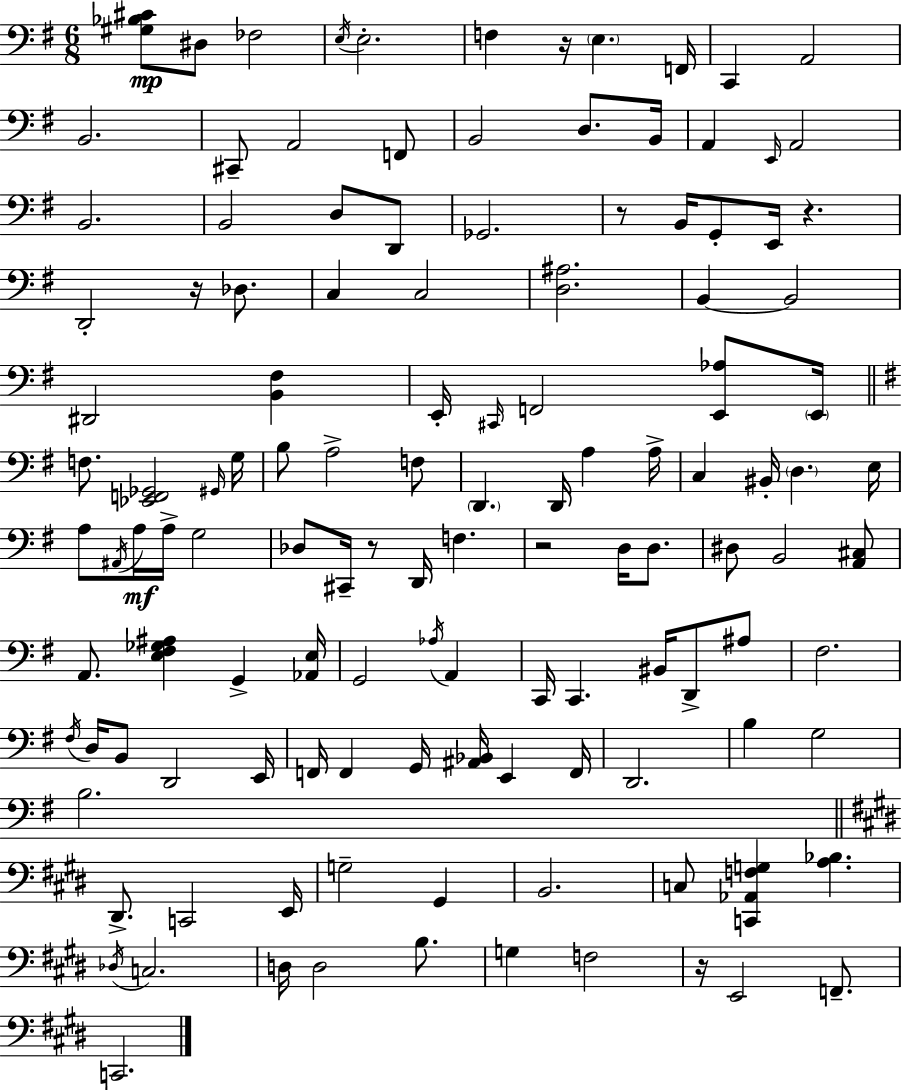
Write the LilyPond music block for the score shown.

{
  \clef bass
  \numericTimeSignature
  \time 6/8
  \key g \major
  <gis bes cis'>8\mp dis8 fes2 | \acciaccatura { e16 } e2.-. | f4 r16 \parenthesize e4. f,16 | c,4 a,2 | \break b,2. | cis,8-- a,2 f,8 | b,2 d8. b,16 | a,4 \grace { e,16 } a,2 | \break b,2. | b,2 d8 d,8 | ges,2. | r8 b,16 g,8-. e,16 r4. | \break d,2-. r16 des8. | c4 c2 | <d ais>2. | b,4~ b,2 | \break dis,2 <b, fis>4 | e,16-. \grace { cis,16 } f,2 <e, aes>8 \parenthesize e,16 | \bar "||" \break \key e \minor f8. <ees, f, ges,>2 \grace { gis,16 } g16 | b8 a2-> f8 | \parenthesize d,4. d,16 a4 a16-> | c4 bis,16-. \parenthesize d4. e16 | \break a8 \acciaccatura { ais,16 }\mf a16 a16-> g2 | des8 cis,16-- r8 d,16 f4. | r2 d16 d8. | dis8 b,2 <a, cis>8 | \break a,8. <e fis ges ais>4 g,4-> <aes, e>16 | g,2 \acciaccatura { aes16 } a,4 | c,16 c,4. bis,16 d,8-> ais8 | fis2. | \break \acciaccatura { fis16 } d16 b,8 d,2 e,16 | f,16 f,4 g,16 <ais, bes,>16 e,4 f,16 | d,2. | b4 g2 | \break b2. | \bar "||" \break \key e \major dis,8.-> c,2 e,16 | g2-- gis,4 | b,2. | c8 <c, aes, f g>4 <a bes>4. | \break \acciaccatura { des16 } c2. | d16 d2 b8. | g4 f2 | r16 e,2 f,8.-- | \break c,2. | \bar "|."
}